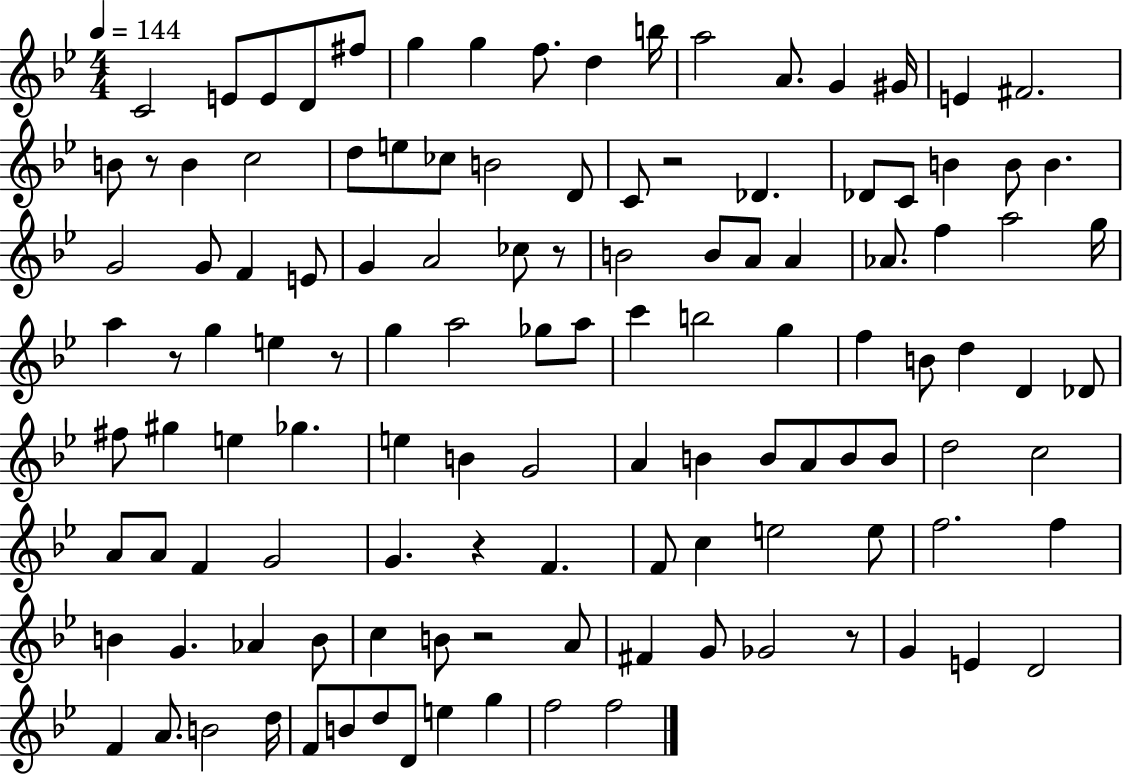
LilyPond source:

{
  \clef treble
  \numericTimeSignature
  \time 4/4
  \key bes \major
  \tempo 4 = 144
  c'2 e'8 e'8 d'8 fis''8 | g''4 g''4 f''8. d''4 b''16 | a''2 a'8. g'4 gis'16 | e'4 fis'2. | \break b'8 r8 b'4 c''2 | d''8 e''8 ces''8 b'2 d'8 | c'8 r2 des'4. | des'8 c'8 b'4 b'8 b'4. | \break g'2 g'8 f'4 e'8 | g'4 a'2 ces''8 r8 | b'2 b'8 a'8 a'4 | aes'8. f''4 a''2 g''16 | \break a''4 r8 g''4 e''4 r8 | g''4 a''2 ges''8 a''8 | c'''4 b''2 g''4 | f''4 b'8 d''4 d'4 des'8 | \break fis''8 gis''4 e''4 ges''4. | e''4 b'4 g'2 | a'4 b'4 b'8 a'8 b'8 b'8 | d''2 c''2 | \break a'8 a'8 f'4 g'2 | g'4. r4 f'4. | f'8 c''4 e''2 e''8 | f''2. f''4 | \break b'4 g'4. aes'4 b'8 | c''4 b'8 r2 a'8 | fis'4 g'8 ges'2 r8 | g'4 e'4 d'2 | \break f'4 a'8. b'2 d''16 | f'8 b'8 d''8 d'8 e''4 g''4 | f''2 f''2 | \bar "|."
}